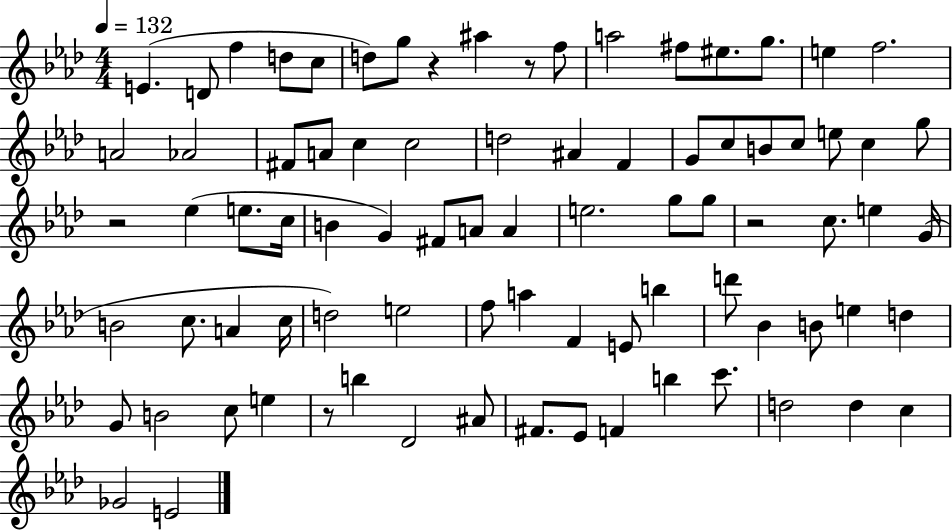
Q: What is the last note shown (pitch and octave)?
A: E4